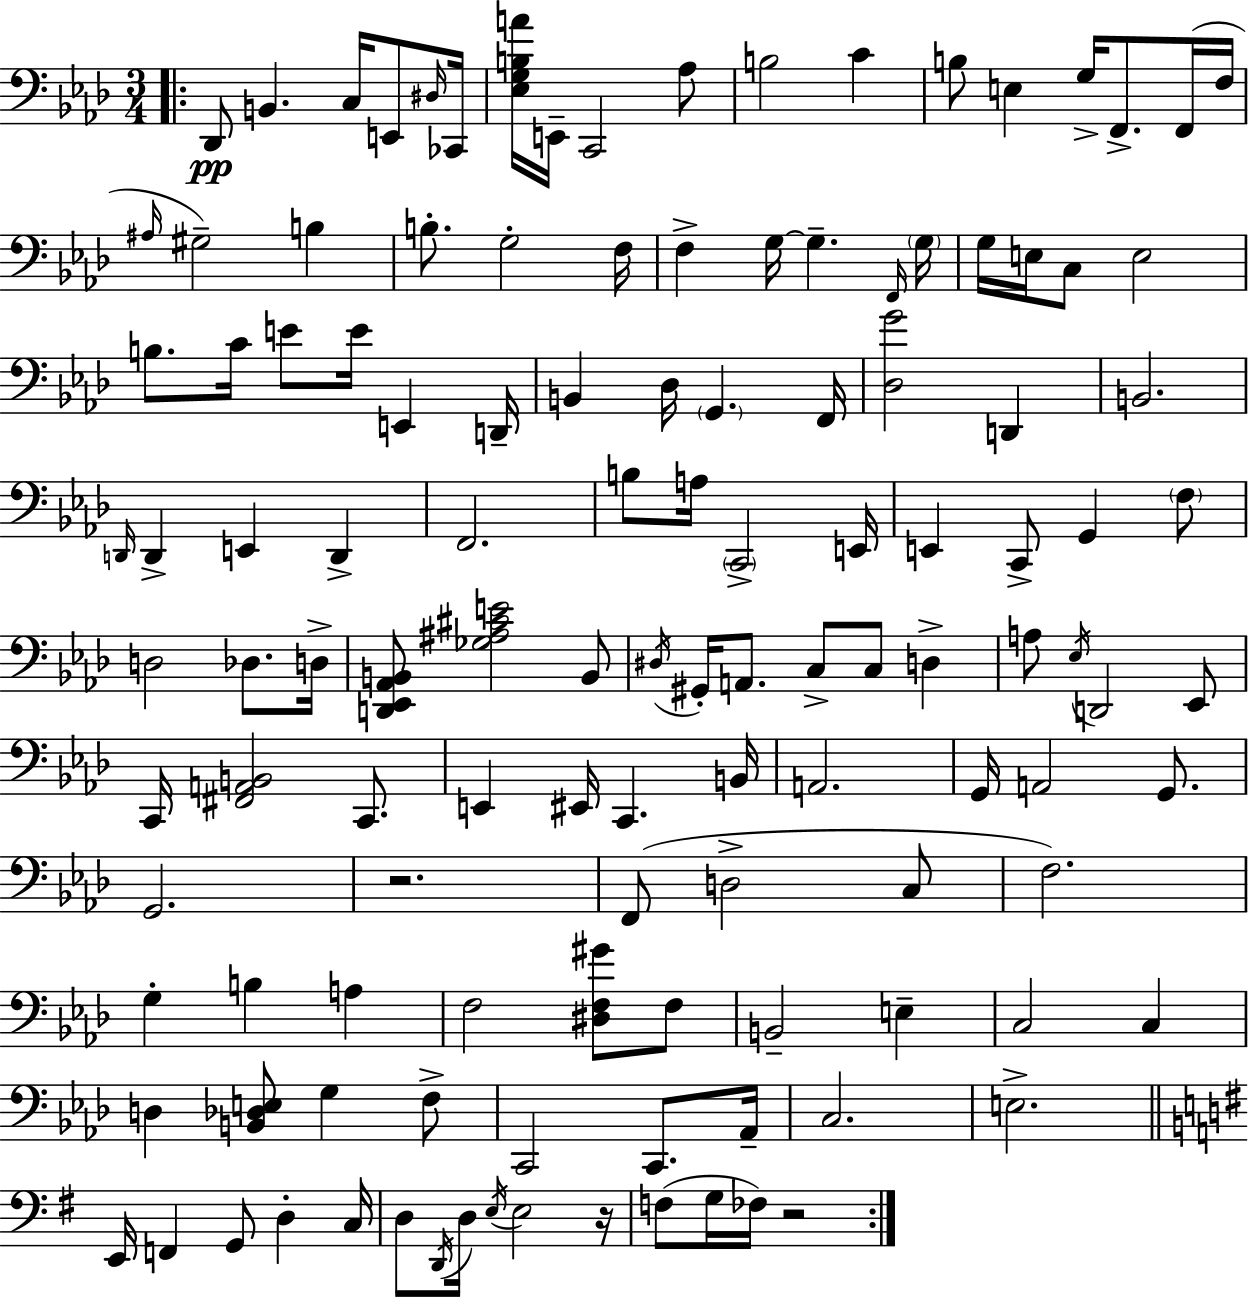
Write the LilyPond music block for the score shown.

{
  \clef bass
  \numericTimeSignature
  \time 3/4
  \key aes \major
  \repeat volta 2 { \bar ".|:" des,8\pp b,4. c16 e,8 \grace { dis16 } ces,16 | <ees g b a'>16 e,16-- c,2 aes8 | b2 c'4 | b8 e4 g16-> f,8.-> f,16( f16 | \break \grace { ais16 }) gis2-- b4 | b8.-. g2-. f16 | f4-> g16~ g4.-- \grace { f,16 } \parenthesize g16 | g16 e16 c8 e2 | \break b8. c'16 e'8 e'16 e,4 d,16-- | b,4 des16 \parenthesize g,4. f,16 | <des g'>2 d,4 | b,2. | \break \grace { d,16 } d,4-> e,4 d,4-> | f,2. | b8 a16 \parenthesize c,2-> e,16 | e,4 c,8-> g,4 \parenthesize f8 | \break d2 des8. d16-> | <d, ees, aes, b,>8 <ges ais cis' e'>2 b,8 | \acciaccatura { dis16 } gis,16-. a,8. c8-> c8 d4-> | a8 \acciaccatura { ees16 } d,2 ees,8 | \break c,16 <fis, a, b,>2 c,8. | e,4 eis,16 c,4. b,16 | a,2. | g,16 a,2 g,8. | \break g,2. | r2. | f,8( d2-> c8 | f2.) | \break g4-. b4 a4 | f2 <dis f gis'>8 f8 | b,2-- e4-- | c2 c4 | \break d4 <b, des e>8 g4 f8-> | c,2 c,8. aes,16-- | c2. | e2.-> | \break \bar "||" \break \key g \major e,16 f,4 g,8 d4-. c16 | d8 \acciaccatura { d,16 } d16 \acciaccatura { e16 } e2 r16 | f8( g16 fes16) r2 | }
}